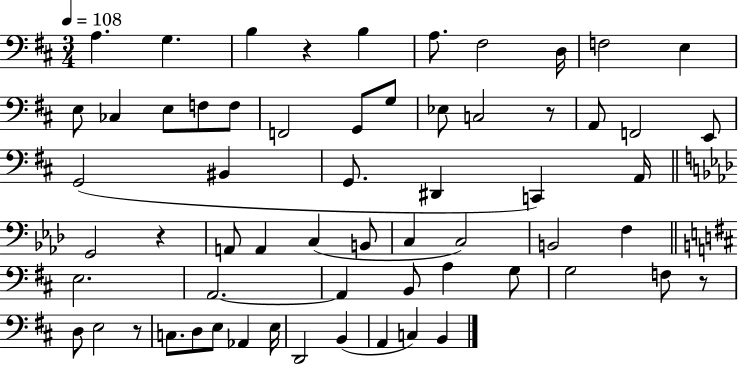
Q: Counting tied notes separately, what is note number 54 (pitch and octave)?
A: B2